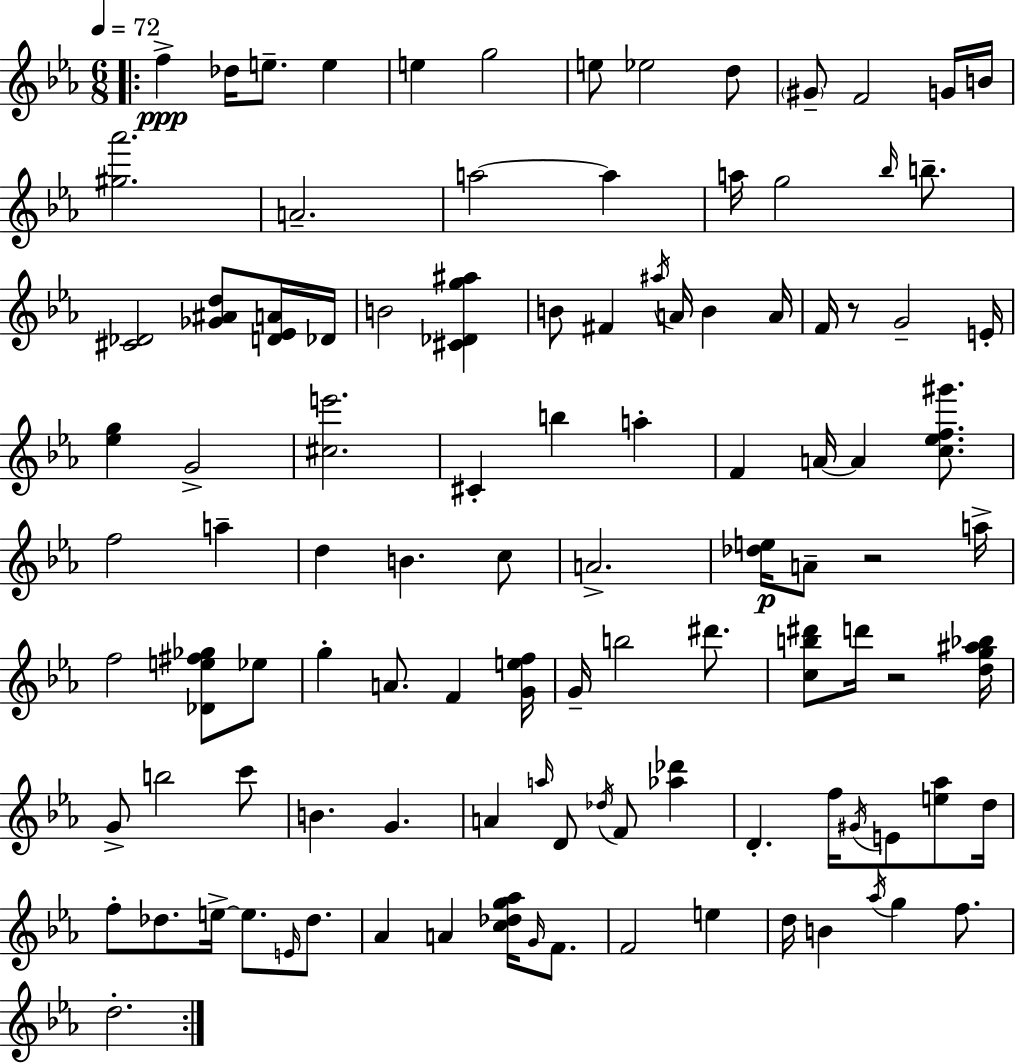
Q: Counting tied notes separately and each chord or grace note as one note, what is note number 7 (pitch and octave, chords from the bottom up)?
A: E5